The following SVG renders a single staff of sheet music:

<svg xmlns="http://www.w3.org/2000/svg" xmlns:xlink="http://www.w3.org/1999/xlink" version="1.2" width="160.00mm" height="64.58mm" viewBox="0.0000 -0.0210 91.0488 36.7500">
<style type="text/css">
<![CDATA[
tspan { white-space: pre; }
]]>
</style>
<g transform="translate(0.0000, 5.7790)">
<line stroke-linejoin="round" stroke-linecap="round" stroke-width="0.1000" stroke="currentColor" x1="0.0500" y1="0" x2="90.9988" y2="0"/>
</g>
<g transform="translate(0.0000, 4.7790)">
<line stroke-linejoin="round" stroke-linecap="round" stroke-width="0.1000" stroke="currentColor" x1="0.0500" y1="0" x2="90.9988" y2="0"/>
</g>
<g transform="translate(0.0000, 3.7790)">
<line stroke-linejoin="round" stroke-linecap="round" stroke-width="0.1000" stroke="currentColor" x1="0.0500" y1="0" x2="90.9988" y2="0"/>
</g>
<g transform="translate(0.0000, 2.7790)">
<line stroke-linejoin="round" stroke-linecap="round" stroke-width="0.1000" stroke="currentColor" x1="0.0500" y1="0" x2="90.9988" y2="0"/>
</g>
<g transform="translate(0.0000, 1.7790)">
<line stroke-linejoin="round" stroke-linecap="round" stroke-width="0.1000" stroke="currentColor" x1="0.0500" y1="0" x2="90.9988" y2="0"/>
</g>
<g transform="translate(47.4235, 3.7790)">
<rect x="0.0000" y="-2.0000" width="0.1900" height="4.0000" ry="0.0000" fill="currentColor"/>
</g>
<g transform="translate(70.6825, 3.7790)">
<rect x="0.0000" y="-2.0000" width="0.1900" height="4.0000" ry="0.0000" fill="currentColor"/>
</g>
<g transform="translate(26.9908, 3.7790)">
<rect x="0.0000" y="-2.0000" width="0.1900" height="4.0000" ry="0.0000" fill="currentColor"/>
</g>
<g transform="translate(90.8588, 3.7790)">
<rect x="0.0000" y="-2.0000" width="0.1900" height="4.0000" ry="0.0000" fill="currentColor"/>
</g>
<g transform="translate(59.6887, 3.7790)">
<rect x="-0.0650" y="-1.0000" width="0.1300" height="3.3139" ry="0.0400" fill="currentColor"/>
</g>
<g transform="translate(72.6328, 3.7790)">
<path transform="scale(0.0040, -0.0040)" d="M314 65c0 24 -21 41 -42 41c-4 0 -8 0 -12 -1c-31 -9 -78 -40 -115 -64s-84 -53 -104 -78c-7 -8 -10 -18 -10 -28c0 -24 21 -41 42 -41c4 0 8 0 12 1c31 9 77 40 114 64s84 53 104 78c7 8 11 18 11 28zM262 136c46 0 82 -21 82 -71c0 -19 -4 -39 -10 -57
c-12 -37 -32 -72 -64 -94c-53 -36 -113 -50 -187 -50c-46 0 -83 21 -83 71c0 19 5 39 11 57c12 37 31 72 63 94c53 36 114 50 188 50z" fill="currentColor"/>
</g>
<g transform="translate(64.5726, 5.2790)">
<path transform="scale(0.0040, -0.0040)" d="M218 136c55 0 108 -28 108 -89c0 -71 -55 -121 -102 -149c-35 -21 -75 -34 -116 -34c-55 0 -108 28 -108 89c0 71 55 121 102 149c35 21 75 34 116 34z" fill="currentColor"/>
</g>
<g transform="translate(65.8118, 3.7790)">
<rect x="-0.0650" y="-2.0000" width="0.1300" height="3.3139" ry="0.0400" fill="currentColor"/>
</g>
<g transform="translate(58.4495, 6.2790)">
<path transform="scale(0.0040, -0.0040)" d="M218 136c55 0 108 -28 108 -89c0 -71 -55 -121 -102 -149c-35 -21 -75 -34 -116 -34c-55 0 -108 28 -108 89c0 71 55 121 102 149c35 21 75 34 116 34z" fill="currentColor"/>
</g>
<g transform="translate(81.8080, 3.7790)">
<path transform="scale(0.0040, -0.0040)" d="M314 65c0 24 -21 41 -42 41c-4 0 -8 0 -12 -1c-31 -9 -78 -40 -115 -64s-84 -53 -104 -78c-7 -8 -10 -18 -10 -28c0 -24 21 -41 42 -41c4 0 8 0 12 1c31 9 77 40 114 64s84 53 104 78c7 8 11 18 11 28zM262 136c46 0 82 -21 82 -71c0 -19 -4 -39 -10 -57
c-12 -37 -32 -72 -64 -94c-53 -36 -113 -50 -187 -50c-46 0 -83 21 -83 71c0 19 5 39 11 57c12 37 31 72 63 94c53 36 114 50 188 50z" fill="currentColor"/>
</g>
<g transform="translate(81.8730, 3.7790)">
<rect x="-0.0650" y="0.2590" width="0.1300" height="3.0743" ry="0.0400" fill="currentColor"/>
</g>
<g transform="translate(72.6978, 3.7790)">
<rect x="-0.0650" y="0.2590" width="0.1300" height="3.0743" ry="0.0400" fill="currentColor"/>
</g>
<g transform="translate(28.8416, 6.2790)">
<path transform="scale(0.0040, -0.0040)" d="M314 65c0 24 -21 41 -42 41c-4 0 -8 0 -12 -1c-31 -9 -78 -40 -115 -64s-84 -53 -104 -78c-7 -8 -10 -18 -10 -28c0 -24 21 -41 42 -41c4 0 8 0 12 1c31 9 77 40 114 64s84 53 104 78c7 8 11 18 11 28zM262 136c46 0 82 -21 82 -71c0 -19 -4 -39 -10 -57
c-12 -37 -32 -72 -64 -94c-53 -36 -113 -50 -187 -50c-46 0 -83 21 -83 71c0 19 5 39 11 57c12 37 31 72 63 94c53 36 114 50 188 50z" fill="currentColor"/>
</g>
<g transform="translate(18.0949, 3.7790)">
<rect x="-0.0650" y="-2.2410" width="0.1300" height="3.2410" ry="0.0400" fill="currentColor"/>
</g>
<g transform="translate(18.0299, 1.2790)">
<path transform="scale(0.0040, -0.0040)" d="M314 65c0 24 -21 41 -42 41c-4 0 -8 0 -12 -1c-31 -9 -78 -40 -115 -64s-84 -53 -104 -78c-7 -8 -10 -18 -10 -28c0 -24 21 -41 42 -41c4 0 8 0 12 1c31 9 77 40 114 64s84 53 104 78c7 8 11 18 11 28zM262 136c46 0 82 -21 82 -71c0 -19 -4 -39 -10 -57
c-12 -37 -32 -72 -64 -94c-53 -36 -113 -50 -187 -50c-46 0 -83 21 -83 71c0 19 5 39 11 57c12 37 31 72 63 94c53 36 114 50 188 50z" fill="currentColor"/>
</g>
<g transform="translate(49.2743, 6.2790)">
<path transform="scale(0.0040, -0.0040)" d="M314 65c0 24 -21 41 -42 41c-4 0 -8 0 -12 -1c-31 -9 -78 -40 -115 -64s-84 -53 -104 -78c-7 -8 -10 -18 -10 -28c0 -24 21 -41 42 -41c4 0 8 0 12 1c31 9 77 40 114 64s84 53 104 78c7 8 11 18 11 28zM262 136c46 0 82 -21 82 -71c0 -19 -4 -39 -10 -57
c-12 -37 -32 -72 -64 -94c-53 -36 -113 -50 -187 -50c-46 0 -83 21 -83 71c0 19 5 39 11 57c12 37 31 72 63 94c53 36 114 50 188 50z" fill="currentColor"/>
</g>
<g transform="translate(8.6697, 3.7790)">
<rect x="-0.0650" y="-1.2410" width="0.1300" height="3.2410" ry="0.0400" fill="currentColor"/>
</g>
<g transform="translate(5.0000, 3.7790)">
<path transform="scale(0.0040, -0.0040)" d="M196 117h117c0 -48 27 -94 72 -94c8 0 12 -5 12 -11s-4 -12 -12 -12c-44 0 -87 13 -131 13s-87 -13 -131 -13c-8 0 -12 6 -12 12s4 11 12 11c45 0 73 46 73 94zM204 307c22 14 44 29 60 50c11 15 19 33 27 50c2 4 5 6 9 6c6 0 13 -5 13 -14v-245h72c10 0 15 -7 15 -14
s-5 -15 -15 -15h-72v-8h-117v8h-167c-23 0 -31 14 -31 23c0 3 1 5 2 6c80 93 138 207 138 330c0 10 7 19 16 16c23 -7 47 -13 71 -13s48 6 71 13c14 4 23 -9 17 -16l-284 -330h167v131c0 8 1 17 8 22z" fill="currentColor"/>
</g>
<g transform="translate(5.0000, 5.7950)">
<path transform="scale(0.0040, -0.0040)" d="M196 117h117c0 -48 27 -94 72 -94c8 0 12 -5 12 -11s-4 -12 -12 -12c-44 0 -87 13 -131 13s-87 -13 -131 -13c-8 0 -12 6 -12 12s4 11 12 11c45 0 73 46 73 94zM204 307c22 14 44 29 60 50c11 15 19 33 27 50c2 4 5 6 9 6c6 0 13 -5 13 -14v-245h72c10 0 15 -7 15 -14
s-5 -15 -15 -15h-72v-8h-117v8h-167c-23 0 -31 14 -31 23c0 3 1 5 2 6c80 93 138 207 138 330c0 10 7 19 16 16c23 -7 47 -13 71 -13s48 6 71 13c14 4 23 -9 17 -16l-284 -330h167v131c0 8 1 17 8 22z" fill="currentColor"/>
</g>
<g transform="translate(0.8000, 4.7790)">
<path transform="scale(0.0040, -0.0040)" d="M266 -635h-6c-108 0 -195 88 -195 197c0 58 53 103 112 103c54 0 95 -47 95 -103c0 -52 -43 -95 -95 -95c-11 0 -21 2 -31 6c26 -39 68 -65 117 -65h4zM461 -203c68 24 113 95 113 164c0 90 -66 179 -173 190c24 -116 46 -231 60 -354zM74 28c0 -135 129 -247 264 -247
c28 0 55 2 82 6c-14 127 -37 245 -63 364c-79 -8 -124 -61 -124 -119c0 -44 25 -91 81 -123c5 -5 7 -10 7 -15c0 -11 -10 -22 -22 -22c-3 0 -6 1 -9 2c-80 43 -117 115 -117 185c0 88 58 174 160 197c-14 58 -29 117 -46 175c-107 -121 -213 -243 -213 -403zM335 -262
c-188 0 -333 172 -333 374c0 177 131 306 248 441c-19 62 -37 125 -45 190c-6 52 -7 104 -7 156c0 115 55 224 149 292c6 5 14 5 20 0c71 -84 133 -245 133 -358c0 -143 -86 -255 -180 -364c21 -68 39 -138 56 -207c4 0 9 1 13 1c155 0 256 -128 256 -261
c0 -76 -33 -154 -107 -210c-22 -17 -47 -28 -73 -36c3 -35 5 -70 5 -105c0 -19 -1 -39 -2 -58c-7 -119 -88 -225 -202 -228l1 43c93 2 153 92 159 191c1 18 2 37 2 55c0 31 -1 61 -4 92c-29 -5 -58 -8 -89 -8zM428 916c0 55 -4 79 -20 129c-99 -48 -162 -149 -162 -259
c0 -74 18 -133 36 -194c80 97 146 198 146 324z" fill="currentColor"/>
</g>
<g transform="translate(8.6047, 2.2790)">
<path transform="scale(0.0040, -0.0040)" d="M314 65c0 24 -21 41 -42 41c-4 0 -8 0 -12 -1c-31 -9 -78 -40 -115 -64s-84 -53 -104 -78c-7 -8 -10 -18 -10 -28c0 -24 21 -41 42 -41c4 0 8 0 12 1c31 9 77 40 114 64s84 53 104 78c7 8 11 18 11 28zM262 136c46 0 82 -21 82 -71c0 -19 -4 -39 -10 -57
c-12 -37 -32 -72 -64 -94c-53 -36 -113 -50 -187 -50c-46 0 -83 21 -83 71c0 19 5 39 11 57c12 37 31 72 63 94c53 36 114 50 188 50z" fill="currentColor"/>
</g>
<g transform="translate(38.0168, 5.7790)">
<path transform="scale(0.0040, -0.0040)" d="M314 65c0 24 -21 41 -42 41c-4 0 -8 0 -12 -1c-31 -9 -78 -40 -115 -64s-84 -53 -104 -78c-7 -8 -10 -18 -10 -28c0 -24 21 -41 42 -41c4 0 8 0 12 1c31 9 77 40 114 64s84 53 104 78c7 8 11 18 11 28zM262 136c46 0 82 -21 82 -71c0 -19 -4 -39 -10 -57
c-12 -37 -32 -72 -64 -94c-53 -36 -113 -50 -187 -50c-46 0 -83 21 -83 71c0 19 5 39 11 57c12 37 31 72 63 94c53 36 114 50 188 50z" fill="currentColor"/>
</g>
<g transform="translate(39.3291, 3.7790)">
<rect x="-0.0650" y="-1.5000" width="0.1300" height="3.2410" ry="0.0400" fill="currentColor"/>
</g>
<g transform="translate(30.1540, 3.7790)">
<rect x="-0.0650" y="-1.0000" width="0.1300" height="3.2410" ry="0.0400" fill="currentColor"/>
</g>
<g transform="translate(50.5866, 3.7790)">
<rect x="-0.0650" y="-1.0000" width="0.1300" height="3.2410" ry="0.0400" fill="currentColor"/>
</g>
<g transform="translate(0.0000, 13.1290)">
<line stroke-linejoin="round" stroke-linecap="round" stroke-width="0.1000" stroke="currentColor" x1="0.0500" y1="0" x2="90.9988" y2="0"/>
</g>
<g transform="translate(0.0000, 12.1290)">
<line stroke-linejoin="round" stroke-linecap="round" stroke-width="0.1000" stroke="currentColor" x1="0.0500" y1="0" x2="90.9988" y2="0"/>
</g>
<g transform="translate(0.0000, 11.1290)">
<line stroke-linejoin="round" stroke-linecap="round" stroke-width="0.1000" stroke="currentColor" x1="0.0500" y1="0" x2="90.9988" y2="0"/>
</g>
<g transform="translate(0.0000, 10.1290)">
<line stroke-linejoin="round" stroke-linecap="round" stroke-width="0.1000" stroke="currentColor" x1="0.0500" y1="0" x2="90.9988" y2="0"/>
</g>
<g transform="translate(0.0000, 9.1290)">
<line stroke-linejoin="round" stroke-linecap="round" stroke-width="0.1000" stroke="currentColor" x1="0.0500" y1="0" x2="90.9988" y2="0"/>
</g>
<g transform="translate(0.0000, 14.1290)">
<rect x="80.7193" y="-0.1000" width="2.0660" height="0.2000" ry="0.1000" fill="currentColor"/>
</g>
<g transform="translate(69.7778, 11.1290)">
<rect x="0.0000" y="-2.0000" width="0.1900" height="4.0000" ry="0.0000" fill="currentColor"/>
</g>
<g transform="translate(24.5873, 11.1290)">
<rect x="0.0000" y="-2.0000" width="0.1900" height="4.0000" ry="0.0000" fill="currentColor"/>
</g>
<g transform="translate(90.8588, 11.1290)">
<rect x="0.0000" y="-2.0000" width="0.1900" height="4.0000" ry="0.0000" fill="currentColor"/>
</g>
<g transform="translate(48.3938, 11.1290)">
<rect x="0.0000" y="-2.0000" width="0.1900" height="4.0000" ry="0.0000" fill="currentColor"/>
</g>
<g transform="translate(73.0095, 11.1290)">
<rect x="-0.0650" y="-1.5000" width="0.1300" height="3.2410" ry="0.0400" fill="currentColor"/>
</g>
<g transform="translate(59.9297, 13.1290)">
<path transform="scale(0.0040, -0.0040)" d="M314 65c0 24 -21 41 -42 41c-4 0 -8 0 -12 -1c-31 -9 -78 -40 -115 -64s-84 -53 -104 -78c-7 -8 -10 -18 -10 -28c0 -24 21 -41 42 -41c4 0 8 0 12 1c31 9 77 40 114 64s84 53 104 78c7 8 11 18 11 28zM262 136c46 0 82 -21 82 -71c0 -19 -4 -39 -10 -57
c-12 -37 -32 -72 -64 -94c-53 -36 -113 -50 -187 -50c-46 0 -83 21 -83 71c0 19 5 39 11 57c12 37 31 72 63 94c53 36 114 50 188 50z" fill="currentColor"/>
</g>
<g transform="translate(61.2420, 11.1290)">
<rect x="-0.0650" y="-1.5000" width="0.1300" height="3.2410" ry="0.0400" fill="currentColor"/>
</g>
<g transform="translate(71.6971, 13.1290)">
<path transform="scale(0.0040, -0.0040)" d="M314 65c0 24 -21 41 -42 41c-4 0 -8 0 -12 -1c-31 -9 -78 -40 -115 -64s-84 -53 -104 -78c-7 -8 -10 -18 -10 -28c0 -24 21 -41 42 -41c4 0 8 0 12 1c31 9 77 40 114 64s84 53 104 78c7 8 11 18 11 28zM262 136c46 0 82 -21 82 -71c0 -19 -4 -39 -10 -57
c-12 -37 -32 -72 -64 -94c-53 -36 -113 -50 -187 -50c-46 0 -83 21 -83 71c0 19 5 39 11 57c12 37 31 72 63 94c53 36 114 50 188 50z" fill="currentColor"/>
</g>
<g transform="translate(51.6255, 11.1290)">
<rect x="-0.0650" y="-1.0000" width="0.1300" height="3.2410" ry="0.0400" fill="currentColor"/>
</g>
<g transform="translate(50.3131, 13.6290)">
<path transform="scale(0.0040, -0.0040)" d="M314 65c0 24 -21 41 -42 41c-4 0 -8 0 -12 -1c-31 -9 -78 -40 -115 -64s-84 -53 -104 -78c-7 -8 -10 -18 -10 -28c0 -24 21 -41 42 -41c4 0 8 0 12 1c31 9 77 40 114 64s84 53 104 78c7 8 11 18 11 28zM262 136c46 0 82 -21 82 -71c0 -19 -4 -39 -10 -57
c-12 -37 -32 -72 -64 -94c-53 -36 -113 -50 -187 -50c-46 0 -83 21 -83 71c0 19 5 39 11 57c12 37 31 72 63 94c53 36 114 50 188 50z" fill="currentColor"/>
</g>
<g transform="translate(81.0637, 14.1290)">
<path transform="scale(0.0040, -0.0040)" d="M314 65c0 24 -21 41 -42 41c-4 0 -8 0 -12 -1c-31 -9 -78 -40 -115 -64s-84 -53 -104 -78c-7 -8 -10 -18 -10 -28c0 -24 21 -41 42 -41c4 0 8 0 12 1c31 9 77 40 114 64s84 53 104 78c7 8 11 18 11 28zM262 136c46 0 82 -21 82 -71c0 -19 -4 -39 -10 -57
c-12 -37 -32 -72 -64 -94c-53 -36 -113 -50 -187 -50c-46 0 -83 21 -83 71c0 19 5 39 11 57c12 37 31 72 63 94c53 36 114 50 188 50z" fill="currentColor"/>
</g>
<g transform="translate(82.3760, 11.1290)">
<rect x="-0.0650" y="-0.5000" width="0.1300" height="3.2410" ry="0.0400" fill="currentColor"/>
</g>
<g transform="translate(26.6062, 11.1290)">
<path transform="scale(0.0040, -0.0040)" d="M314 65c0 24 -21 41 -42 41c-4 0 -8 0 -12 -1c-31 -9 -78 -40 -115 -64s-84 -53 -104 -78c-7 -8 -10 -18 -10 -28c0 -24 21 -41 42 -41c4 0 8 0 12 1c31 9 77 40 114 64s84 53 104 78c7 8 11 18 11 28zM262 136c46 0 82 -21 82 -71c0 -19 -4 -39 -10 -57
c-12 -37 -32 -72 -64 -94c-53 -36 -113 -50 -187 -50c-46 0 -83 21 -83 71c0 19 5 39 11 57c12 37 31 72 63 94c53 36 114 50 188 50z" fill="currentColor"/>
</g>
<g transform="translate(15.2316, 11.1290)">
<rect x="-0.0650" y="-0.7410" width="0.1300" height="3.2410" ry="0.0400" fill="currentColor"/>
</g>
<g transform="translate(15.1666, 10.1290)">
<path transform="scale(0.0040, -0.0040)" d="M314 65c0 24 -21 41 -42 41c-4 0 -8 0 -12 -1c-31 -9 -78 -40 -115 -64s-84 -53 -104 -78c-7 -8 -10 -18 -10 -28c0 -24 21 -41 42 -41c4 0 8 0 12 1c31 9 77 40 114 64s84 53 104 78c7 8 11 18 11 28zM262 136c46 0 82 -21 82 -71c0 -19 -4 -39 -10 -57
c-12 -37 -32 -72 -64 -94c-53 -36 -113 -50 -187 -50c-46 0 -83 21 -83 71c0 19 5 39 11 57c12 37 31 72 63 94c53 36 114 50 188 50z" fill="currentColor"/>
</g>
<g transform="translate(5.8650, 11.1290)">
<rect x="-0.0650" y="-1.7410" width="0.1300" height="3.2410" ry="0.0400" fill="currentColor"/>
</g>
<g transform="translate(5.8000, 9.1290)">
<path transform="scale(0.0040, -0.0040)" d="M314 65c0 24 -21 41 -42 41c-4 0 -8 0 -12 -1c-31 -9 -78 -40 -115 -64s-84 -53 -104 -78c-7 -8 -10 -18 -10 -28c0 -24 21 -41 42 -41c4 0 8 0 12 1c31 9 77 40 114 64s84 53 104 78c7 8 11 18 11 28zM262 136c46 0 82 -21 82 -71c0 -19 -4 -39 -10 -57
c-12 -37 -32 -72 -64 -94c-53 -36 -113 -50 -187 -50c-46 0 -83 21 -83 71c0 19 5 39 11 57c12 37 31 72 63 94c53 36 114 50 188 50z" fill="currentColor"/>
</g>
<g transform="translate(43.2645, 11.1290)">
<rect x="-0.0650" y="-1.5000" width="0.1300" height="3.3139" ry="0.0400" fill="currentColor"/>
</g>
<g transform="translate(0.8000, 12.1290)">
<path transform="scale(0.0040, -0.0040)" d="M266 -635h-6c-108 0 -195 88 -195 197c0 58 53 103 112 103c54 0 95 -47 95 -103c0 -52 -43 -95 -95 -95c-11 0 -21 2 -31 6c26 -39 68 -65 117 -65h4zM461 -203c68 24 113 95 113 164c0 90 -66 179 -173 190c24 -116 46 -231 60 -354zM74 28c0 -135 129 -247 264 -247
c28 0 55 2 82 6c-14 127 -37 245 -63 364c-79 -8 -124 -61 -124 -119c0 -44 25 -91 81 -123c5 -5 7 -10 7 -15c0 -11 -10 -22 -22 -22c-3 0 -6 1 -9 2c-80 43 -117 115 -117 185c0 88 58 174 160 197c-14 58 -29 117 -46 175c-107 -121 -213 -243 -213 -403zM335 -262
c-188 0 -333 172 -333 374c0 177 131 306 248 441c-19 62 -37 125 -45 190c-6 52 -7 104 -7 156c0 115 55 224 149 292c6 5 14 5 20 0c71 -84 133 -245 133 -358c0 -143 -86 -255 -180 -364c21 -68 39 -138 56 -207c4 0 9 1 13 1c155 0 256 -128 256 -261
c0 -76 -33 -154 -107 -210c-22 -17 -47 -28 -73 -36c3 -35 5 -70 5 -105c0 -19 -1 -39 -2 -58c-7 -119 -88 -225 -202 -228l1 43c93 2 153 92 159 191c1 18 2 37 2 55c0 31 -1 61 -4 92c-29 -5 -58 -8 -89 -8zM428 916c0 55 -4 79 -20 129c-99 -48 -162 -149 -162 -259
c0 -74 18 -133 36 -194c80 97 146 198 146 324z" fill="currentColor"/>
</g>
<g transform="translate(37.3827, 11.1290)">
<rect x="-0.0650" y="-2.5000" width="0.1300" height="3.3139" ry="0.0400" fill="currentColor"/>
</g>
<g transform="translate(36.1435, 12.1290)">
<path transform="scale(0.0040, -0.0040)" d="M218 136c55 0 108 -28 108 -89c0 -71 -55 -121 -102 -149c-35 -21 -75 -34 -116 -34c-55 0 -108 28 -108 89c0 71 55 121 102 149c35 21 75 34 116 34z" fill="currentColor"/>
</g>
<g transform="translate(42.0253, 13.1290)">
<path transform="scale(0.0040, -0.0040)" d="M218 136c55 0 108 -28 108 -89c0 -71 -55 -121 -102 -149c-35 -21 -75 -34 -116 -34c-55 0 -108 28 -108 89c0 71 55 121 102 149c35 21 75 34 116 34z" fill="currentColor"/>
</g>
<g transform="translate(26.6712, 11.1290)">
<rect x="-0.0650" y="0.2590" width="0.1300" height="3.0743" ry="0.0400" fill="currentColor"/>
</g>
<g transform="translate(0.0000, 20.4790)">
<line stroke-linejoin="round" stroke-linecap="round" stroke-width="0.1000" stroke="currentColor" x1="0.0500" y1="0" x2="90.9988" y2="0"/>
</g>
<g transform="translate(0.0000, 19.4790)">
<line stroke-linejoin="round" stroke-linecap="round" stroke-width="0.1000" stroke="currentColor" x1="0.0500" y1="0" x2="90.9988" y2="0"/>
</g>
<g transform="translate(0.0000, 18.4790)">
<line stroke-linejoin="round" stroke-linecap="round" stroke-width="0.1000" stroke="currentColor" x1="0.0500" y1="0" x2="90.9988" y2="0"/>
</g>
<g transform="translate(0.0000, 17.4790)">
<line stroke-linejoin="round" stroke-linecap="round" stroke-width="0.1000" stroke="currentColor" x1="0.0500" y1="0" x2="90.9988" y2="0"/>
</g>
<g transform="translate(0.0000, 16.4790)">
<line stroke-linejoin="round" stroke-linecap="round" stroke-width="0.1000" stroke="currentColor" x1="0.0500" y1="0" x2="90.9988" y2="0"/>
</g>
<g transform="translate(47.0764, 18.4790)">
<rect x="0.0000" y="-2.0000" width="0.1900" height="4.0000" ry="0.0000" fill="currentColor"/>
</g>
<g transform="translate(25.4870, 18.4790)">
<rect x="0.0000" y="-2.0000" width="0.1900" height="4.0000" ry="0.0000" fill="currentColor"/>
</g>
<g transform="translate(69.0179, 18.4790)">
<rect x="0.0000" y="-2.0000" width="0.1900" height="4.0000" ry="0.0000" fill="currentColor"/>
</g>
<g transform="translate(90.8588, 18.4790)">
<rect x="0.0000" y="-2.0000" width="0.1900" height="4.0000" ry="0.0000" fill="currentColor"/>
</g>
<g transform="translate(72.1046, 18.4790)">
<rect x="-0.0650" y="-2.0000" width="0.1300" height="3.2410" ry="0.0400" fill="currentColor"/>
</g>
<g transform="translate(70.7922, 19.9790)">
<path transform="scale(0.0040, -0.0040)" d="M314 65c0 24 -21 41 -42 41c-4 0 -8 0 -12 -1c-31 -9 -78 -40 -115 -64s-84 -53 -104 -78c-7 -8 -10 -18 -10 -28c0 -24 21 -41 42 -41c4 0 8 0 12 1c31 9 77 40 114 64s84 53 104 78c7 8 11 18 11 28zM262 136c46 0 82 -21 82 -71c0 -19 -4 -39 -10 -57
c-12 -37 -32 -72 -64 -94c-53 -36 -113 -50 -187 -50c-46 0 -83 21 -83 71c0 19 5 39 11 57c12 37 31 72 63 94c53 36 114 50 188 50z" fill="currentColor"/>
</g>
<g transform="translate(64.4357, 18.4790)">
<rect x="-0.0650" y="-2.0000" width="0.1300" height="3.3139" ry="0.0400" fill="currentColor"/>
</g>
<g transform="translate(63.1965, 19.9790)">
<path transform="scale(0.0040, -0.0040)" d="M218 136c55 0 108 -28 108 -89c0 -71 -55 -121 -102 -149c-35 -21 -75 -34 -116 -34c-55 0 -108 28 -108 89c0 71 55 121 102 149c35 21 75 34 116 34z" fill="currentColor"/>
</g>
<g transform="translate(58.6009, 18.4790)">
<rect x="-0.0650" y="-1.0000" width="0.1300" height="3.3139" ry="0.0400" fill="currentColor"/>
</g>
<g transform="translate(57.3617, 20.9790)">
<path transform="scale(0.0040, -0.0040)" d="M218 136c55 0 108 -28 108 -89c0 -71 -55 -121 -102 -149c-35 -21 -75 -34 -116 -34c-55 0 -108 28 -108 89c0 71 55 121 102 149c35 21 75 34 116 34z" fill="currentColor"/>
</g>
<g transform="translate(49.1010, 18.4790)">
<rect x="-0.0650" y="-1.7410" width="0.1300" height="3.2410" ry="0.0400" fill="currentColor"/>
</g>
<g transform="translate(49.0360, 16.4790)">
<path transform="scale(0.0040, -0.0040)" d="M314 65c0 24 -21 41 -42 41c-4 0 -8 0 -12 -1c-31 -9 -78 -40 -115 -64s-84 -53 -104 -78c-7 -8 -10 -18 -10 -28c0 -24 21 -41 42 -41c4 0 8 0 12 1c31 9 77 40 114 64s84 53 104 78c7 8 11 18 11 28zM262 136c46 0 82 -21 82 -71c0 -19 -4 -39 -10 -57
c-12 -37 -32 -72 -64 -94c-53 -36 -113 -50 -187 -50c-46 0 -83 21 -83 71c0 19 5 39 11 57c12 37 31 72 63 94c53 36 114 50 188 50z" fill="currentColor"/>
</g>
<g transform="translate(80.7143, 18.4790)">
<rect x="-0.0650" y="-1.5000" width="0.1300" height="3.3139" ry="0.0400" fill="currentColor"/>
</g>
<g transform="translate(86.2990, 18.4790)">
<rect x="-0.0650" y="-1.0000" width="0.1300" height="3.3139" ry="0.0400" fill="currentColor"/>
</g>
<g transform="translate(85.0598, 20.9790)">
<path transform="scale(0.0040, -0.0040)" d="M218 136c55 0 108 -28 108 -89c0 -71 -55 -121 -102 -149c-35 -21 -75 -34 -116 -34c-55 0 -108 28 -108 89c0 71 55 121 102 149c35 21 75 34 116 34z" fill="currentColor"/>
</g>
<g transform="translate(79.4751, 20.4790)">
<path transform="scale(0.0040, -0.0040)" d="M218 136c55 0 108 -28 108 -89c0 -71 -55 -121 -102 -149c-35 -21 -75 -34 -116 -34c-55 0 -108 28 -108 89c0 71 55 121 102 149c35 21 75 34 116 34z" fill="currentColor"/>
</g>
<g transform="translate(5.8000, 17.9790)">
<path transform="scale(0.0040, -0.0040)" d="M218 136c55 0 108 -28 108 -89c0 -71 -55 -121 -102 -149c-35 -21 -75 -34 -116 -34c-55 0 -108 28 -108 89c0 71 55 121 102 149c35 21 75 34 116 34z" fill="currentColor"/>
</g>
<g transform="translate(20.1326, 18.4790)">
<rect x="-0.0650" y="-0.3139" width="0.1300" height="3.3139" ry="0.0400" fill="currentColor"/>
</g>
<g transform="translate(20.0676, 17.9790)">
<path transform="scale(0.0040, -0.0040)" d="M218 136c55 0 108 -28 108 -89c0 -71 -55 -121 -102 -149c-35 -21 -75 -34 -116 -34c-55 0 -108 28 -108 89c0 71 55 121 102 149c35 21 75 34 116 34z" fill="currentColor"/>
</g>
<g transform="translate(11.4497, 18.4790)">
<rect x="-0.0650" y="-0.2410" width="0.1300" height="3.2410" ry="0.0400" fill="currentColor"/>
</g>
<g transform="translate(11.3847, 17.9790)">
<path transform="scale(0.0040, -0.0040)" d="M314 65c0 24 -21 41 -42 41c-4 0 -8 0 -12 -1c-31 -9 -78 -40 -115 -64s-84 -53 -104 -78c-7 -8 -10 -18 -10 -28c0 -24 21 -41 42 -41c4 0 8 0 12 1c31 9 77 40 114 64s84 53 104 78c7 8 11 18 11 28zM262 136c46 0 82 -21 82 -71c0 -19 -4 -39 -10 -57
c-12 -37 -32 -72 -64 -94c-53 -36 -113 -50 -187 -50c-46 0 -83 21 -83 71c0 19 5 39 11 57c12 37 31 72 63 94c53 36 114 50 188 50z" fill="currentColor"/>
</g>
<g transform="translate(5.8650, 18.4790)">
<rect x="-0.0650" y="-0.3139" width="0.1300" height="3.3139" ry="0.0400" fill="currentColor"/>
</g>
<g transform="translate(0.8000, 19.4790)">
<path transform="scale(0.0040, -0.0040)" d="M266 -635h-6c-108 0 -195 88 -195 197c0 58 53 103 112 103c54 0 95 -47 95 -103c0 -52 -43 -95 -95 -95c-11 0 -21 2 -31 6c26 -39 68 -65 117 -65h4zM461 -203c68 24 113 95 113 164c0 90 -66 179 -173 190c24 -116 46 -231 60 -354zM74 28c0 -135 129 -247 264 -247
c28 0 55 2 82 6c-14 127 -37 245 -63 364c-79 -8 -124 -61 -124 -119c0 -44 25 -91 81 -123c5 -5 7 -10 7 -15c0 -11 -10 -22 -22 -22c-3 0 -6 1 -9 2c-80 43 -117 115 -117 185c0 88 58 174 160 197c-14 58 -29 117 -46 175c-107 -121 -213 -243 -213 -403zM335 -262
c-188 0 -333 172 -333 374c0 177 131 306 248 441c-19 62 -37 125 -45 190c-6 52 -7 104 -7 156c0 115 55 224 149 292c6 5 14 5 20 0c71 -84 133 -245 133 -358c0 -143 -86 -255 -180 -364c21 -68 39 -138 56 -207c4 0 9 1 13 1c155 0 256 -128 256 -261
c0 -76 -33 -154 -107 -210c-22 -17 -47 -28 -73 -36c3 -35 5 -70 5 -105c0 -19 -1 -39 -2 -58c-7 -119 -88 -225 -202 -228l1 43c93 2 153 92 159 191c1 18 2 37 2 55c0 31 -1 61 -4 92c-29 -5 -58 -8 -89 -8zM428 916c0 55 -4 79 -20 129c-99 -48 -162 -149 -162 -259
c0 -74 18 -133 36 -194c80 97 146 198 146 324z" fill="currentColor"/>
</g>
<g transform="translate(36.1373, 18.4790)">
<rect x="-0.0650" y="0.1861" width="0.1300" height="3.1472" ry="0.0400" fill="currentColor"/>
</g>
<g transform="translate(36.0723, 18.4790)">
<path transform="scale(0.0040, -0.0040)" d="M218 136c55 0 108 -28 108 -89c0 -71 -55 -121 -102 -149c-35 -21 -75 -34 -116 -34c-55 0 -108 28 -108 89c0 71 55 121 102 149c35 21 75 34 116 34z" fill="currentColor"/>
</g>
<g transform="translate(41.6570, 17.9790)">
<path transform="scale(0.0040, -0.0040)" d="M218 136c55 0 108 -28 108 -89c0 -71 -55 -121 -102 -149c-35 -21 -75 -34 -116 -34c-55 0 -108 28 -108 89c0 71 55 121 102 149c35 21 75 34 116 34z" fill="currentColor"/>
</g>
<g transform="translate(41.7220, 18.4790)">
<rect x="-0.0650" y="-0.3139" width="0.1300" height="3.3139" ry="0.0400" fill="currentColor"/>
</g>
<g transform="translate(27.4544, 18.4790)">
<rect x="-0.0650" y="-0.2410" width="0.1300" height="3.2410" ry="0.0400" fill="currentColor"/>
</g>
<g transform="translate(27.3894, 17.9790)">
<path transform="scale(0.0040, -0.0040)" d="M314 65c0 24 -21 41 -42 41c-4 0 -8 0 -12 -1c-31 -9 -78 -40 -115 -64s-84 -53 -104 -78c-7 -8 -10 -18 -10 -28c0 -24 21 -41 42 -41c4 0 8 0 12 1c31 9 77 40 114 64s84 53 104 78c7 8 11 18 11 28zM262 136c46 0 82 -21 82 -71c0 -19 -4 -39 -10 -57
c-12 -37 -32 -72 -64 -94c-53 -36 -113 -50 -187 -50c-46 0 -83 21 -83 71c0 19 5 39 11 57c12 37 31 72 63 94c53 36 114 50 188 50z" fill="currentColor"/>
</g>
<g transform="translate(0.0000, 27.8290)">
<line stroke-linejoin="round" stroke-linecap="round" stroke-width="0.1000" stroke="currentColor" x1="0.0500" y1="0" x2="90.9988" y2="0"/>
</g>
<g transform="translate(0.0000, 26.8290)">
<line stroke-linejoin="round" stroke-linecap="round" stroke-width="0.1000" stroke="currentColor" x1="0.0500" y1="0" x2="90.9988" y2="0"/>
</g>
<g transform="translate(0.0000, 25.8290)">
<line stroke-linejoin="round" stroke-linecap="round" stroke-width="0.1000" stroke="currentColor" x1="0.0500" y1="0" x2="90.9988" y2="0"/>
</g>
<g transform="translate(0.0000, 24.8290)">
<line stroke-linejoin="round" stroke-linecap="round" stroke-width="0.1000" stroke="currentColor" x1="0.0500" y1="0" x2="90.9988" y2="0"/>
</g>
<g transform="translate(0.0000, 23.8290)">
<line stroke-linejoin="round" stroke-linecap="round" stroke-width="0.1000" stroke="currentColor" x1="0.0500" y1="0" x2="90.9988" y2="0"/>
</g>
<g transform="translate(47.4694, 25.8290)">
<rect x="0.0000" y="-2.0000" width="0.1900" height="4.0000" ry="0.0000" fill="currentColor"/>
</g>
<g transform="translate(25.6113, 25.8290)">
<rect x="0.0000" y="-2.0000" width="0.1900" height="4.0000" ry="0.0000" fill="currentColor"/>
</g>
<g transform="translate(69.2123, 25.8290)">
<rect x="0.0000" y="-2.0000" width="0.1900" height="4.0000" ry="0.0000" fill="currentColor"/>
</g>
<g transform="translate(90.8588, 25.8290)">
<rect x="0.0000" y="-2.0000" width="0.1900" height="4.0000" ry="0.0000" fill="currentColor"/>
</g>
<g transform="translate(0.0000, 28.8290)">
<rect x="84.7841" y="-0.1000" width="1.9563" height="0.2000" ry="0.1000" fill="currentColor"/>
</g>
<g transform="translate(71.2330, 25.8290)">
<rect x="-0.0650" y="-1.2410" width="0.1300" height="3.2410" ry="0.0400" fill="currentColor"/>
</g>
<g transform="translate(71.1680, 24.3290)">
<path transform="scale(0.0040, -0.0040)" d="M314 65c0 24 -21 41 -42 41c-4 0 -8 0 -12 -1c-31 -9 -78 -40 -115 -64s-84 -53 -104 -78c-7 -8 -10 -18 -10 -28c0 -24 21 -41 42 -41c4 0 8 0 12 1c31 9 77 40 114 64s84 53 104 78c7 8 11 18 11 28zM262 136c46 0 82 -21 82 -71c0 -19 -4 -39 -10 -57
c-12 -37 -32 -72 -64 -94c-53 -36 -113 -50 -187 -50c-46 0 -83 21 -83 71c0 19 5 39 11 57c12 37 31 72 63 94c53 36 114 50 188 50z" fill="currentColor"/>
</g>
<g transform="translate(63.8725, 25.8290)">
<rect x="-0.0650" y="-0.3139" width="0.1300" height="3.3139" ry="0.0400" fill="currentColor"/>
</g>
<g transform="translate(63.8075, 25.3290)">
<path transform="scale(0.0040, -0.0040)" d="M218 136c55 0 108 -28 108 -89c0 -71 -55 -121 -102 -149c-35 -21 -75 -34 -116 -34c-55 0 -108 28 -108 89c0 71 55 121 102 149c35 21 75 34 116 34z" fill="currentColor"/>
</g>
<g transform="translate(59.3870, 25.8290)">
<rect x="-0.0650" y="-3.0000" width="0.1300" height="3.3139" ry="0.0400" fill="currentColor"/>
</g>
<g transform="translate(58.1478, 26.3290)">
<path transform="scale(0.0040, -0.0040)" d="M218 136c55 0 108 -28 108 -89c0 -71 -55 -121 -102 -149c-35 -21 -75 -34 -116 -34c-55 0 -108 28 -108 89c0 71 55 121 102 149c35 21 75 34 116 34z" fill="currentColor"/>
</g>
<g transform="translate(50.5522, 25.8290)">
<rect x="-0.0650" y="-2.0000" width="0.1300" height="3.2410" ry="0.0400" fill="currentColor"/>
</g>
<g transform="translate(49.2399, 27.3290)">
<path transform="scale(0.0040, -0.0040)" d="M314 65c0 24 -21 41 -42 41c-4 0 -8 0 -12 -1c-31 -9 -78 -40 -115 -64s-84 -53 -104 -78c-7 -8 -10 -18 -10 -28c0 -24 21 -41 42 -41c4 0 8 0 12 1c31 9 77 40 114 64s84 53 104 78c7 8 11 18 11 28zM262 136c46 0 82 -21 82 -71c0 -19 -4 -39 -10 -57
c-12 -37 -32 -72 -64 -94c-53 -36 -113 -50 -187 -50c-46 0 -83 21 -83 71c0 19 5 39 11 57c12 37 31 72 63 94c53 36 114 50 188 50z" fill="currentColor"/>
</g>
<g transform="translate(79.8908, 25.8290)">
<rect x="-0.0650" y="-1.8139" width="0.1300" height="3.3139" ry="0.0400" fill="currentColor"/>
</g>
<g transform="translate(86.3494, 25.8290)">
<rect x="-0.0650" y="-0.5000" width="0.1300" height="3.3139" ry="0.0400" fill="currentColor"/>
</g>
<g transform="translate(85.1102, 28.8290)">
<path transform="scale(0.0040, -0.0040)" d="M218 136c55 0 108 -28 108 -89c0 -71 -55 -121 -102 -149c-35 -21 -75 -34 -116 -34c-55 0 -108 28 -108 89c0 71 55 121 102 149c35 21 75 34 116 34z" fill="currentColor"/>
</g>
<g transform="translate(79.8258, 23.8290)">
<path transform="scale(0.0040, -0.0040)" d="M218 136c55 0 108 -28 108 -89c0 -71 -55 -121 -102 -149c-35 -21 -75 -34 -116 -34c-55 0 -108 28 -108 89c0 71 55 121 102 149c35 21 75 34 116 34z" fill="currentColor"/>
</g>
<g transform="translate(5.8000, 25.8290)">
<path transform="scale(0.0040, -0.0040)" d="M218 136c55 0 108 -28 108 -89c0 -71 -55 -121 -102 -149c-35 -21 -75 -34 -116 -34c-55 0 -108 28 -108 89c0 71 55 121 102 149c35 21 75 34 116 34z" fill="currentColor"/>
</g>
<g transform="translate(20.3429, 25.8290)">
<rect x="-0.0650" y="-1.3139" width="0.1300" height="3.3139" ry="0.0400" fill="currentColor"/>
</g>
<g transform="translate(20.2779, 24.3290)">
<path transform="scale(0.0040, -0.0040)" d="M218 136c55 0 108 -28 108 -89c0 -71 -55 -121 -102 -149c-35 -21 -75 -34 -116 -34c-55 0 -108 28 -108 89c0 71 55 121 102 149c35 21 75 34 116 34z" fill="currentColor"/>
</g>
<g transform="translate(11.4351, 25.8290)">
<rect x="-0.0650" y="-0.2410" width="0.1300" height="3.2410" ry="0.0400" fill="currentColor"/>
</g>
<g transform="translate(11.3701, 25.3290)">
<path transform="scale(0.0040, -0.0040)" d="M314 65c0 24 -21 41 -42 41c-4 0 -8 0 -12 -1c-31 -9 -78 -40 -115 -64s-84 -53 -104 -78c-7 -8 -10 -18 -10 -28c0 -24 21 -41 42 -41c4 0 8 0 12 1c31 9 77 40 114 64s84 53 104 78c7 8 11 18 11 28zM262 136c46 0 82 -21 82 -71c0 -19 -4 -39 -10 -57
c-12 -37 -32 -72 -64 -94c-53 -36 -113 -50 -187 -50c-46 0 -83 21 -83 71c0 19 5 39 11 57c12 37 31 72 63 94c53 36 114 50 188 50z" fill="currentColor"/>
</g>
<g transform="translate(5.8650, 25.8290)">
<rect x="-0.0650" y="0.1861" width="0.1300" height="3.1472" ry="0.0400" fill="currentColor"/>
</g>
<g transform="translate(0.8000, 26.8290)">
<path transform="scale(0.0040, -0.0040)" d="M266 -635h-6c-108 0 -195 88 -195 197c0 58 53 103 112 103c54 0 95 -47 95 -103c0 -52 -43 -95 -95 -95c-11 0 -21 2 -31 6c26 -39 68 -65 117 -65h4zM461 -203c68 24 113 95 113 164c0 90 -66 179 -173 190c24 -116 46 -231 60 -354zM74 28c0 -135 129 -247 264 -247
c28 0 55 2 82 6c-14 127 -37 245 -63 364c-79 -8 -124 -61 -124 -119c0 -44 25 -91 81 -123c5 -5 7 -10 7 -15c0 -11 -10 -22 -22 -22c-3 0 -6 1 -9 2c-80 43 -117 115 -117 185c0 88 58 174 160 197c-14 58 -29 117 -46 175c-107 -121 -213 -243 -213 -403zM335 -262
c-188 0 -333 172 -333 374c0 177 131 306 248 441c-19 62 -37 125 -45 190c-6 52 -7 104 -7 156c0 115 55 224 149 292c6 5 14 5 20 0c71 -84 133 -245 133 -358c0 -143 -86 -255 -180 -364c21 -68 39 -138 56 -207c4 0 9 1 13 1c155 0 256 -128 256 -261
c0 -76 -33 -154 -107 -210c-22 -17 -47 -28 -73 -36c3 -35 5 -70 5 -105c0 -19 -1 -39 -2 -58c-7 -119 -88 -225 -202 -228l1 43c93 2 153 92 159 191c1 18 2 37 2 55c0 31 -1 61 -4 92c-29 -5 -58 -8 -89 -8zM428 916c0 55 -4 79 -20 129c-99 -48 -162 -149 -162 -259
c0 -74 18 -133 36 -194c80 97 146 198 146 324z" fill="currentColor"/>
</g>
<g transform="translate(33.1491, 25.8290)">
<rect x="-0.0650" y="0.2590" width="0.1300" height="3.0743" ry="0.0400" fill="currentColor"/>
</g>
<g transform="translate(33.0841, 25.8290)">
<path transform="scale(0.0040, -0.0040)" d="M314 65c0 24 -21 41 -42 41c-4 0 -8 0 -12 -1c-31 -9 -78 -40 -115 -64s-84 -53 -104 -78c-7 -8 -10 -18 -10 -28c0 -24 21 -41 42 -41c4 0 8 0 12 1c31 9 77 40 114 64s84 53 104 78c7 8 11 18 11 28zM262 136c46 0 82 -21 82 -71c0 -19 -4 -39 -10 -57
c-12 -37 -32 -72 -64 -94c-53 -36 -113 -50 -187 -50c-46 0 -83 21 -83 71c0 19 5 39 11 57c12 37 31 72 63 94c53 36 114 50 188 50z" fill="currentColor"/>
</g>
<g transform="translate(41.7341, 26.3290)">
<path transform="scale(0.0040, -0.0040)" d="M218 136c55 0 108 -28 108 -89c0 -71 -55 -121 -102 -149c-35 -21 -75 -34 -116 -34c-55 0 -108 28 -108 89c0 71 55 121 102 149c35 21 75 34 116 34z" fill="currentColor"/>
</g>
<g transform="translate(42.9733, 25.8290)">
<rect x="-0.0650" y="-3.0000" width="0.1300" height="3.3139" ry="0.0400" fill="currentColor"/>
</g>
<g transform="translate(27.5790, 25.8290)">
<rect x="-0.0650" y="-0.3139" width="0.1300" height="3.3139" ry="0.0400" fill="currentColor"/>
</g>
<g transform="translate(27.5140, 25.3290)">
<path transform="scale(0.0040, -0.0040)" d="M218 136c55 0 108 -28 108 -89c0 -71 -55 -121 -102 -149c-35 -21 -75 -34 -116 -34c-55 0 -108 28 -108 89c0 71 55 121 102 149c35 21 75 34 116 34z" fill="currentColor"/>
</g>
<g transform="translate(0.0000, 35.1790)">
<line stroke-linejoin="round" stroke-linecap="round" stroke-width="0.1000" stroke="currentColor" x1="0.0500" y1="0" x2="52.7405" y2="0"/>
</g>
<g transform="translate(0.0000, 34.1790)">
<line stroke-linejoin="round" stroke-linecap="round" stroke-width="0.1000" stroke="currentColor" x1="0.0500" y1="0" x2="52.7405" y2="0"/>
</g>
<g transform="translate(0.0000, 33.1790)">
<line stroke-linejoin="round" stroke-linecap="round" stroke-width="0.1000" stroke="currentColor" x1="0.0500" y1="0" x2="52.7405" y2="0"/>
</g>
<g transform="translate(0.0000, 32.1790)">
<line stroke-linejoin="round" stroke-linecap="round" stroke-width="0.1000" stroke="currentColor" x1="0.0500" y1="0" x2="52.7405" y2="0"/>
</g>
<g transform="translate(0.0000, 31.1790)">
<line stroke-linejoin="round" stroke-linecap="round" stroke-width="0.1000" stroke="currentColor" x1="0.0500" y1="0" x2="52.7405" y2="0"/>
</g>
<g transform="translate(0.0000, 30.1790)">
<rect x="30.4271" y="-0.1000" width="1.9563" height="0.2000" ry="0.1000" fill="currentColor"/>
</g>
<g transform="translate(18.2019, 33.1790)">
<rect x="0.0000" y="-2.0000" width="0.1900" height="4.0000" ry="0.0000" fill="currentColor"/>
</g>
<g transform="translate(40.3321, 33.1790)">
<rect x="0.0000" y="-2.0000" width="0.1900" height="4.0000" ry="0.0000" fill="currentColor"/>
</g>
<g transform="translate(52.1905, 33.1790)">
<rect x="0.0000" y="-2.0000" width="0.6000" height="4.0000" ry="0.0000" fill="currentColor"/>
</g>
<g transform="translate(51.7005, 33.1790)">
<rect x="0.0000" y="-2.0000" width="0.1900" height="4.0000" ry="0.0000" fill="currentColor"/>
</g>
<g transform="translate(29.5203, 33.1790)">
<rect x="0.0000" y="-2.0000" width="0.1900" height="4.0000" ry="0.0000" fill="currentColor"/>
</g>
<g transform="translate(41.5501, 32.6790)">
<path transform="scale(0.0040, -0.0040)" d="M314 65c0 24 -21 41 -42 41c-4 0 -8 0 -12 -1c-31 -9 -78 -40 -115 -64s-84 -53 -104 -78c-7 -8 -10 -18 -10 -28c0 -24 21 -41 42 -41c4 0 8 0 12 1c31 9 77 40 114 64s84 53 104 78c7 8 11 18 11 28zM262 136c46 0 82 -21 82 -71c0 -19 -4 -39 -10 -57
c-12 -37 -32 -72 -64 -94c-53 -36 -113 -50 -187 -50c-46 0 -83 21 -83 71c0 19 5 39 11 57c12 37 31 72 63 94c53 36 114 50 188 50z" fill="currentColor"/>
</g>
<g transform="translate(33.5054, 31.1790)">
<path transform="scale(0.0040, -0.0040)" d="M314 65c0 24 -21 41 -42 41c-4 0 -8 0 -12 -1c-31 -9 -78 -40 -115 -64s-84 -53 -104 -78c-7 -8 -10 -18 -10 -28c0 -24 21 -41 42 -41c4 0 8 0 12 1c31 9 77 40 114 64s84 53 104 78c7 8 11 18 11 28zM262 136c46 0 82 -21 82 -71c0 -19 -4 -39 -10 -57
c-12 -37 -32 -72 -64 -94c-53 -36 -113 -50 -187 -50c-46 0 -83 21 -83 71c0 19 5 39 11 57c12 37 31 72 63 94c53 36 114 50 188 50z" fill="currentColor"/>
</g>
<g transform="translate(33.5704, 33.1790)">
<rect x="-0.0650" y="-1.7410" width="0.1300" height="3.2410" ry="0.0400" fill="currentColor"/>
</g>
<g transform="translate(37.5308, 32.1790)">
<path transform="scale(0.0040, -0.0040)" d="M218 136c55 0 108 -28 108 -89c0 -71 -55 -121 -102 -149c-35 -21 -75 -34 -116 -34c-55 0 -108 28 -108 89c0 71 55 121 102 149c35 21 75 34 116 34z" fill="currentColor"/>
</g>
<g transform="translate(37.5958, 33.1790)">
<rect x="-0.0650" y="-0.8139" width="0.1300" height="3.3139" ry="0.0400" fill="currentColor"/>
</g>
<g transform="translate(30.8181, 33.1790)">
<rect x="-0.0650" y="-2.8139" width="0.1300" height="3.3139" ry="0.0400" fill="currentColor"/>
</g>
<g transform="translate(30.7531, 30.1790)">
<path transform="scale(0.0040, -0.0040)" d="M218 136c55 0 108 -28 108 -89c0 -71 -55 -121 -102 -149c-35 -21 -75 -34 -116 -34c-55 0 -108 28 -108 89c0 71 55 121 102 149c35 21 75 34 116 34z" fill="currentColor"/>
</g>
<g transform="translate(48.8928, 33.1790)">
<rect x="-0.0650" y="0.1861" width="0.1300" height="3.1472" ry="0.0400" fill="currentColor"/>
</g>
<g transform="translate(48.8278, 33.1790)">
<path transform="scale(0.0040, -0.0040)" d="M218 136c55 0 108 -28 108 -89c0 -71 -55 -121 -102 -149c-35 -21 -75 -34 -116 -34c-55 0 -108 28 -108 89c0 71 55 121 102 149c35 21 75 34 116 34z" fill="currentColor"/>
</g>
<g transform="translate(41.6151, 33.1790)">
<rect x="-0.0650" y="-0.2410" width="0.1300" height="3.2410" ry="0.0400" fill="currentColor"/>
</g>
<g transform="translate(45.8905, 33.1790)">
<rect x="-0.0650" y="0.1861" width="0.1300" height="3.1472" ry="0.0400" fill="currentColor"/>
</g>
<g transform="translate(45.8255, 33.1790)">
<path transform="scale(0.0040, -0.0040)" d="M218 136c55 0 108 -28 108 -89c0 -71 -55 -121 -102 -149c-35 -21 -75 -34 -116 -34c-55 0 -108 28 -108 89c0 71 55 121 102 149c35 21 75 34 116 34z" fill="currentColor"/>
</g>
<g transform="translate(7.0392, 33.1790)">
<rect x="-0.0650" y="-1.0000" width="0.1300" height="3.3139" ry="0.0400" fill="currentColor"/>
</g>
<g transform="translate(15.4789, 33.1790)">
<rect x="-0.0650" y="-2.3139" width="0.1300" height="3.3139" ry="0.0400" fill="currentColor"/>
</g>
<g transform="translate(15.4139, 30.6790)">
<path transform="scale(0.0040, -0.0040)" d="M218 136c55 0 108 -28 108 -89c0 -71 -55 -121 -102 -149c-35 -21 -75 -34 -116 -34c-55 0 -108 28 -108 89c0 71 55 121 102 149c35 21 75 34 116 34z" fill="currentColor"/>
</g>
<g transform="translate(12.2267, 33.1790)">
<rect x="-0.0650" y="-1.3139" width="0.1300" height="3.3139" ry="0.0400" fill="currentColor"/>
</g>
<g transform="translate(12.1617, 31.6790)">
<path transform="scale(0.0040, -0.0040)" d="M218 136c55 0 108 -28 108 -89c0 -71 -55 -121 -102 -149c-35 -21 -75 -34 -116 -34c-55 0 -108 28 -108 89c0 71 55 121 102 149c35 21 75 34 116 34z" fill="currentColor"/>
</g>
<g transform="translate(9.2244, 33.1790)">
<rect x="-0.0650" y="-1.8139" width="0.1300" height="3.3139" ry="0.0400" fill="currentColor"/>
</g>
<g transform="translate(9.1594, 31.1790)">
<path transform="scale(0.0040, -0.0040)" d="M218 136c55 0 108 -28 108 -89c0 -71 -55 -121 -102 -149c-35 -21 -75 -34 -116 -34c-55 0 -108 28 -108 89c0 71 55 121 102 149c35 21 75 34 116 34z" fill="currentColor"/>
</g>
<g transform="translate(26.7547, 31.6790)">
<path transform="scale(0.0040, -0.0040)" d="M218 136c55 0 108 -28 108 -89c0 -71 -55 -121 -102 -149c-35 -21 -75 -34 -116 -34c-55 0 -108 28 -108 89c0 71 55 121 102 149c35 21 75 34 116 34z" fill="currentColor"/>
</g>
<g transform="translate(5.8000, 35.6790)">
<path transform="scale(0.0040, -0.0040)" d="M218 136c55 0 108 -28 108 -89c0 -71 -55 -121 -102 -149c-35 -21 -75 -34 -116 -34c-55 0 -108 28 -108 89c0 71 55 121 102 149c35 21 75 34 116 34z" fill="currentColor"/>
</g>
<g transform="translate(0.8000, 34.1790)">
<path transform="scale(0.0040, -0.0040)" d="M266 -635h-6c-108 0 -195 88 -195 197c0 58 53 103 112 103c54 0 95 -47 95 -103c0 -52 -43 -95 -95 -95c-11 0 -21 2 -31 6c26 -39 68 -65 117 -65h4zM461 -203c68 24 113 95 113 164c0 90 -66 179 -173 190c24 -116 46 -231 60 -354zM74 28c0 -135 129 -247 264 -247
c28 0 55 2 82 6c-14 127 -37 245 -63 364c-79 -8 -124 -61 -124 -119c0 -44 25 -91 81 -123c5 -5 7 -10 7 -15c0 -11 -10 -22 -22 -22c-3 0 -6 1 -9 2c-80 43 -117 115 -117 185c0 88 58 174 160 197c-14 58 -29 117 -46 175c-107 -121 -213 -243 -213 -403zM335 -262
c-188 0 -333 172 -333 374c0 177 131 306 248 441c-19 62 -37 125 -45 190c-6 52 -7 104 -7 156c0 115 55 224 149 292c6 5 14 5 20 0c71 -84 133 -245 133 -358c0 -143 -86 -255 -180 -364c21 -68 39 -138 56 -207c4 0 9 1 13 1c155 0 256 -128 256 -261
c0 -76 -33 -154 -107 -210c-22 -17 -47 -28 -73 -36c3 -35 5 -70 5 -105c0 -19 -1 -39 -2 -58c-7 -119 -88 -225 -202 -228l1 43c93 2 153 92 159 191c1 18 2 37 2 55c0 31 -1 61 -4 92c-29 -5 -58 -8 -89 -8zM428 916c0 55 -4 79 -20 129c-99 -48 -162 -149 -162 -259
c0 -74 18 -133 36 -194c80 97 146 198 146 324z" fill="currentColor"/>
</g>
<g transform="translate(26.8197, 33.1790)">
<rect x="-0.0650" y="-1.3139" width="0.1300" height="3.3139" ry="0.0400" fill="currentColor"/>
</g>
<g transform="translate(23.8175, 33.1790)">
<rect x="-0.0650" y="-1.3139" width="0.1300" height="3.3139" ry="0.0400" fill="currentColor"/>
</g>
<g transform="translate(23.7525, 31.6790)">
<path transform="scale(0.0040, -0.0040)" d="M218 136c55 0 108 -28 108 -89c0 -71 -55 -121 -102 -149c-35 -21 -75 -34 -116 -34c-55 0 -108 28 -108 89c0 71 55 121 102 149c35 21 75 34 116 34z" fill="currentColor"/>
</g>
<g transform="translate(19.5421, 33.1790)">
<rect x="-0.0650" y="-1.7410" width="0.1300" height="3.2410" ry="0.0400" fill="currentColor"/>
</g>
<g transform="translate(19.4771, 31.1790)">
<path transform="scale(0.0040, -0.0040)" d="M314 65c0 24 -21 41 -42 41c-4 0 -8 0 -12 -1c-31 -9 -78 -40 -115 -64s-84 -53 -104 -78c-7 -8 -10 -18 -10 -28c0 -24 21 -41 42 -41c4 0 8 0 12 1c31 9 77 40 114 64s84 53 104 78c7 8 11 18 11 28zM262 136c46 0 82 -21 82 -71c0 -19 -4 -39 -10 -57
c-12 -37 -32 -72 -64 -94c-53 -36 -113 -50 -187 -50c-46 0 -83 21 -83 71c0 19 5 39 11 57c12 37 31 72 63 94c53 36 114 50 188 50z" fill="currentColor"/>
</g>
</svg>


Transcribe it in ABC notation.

X:1
T:
M:4/4
L:1/8
K:C
e4 g4 | D4 E4 | D4 D2 F2 | B4 B4 |
f4 d4 | B4 G2 E2 | D4 E4 | E4 C4 |
c2 c4 c2 | c4 B2 c2 | f4 D2 F2 | F4 E2 D2 |
B2 c4 e2 | c2 B4 A2 | F4 A2 c2 | e4 f2 C2 |
D2 f2 e2 g2 | f4 e2 e2 | a2 f4 d2 | c4 B2 B2 |]